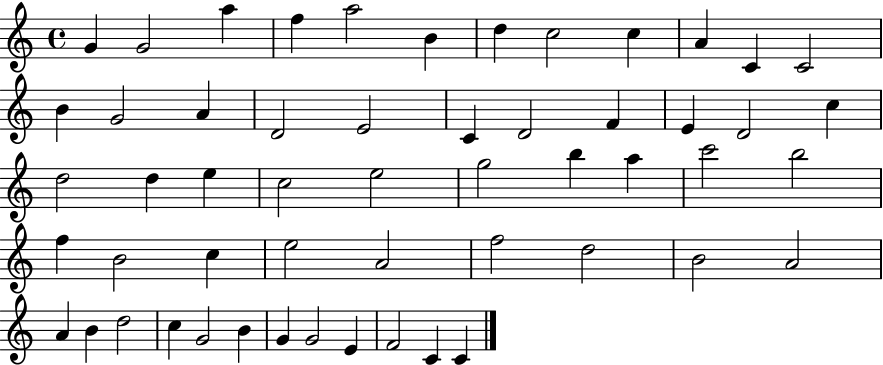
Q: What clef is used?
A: treble